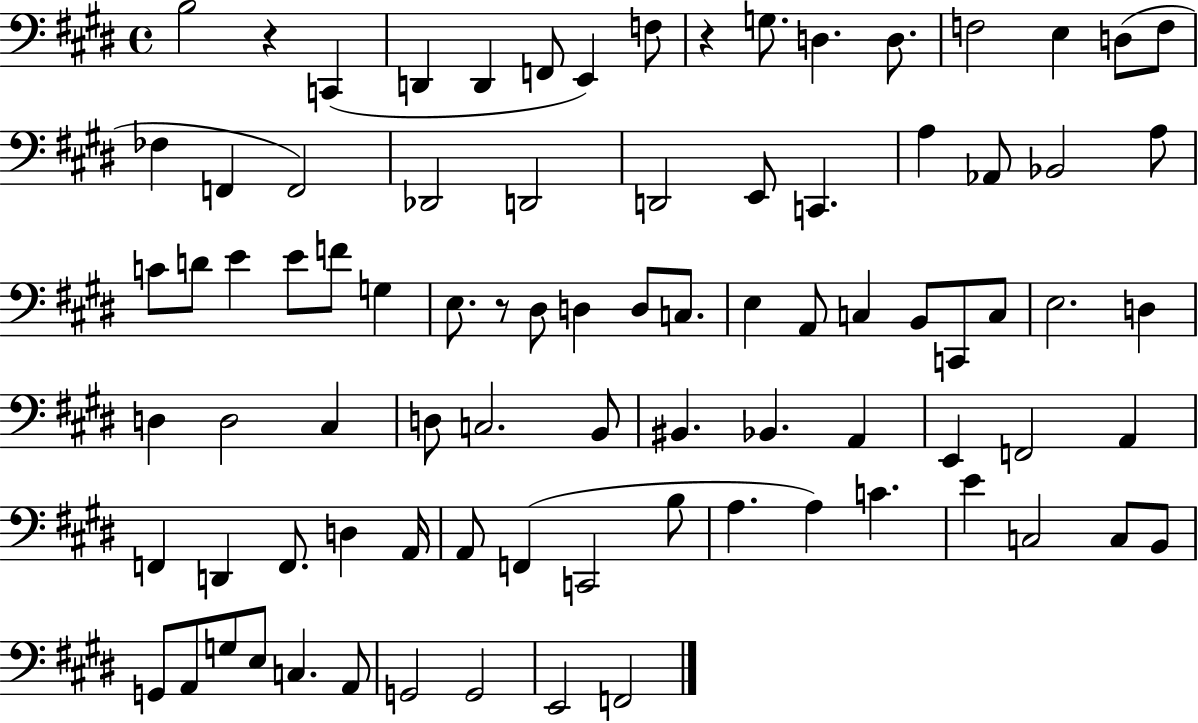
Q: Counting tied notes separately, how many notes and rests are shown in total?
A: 86